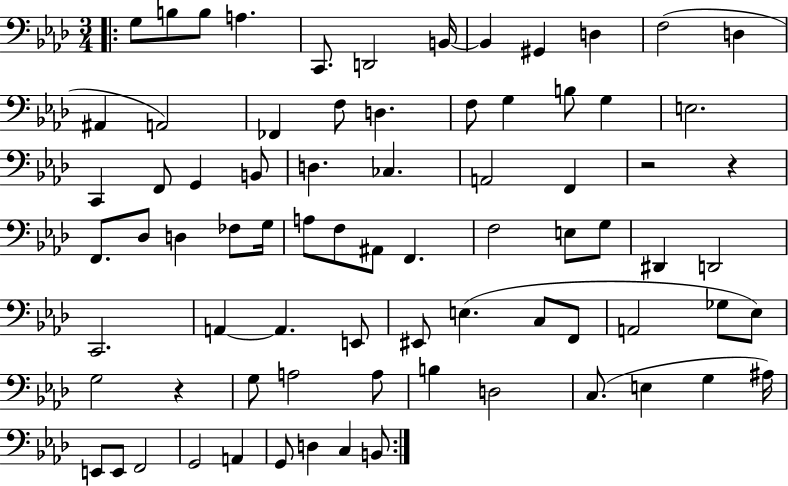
X:1
T:
M:3/4
L:1/8
K:Ab clef=bass
|: G, =B, =B, =A,3 | C,,3/2 =D,,4 =B,,/2- | =B,,2 ^G,,2 =D,2 | (F,4 =D,2 |
^A,,2 =A,,4) | _F,,2 =F, =D,3 | F, G,2 =B, G,2 | =E,6 |
C,,2 F,, G,,2 =B,, | =D,3 _C,3 | =A,,4 F,,2 | z4 z2 |
F,,3/2 D, =D,2 _F, G,/2 | =A, F, ^A,, F,,3 | F,4 =E, G, | ^D,,2 =D,,4 |
C,,6 | =A,,2- =A,,3 =E,, | ^E,, (=E,3 C, F,, | =A,,4 _G, E,) |
G,4 z2 | G, =A,4 =A, | =B,2 =D,4 | (C,3/2 =E,2 G,2 ^A,/2) |
=E,, =E,, F,,4 | G,,4 =A,,2 | G,, =D,2 C,2 =B,, :|